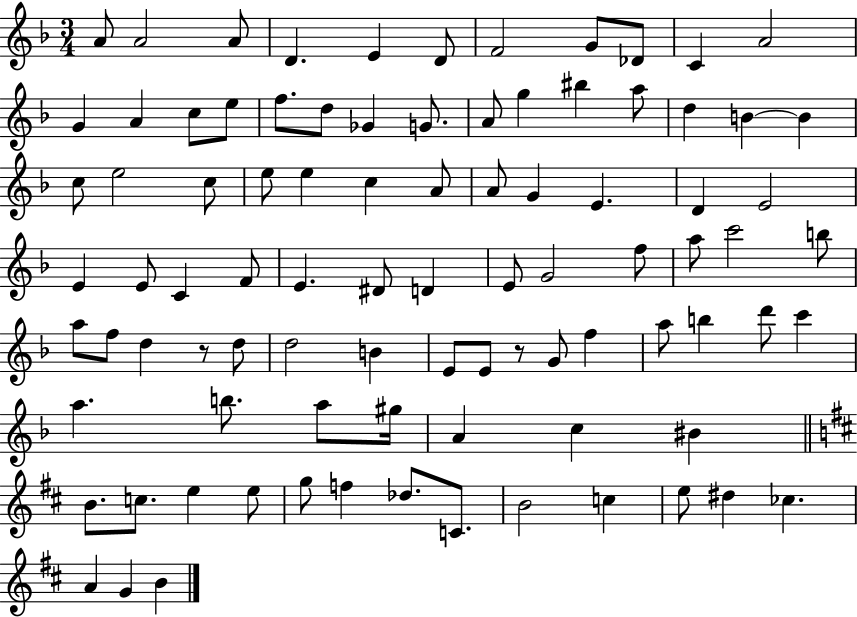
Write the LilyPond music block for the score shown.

{
  \clef treble
  \numericTimeSignature
  \time 3/4
  \key f \major
  a'8 a'2 a'8 | d'4. e'4 d'8 | f'2 g'8 des'8 | c'4 a'2 | \break g'4 a'4 c''8 e''8 | f''8. d''8 ges'4 g'8. | a'8 g''4 bis''4 a''8 | d''4 b'4~ b'4 | \break c''8 e''2 c''8 | e''8 e''4 c''4 a'8 | a'8 g'4 e'4. | d'4 e'2 | \break e'4 e'8 c'4 f'8 | e'4. dis'8 d'4 | e'8 g'2 f''8 | a''8 c'''2 b''8 | \break a''8 f''8 d''4 r8 d''8 | d''2 b'4 | e'8 e'8 r8 g'8 f''4 | a''8 b''4 d'''8 c'''4 | \break a''4. b''8. a''8 gis''16 | a'4 c''4 bis'4 | \bar "||" \break \key b \minor b'8. c''8. e''4 e''8 | g''8 f''4 des''8. c'8. | b'2 c''4 | e''8 dis''4 ces''4. | \break a'4 g'4 b'4 | \bar "|."
}